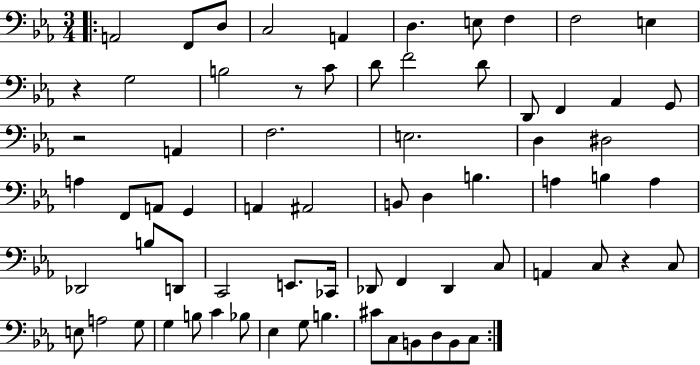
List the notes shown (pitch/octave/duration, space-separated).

A2/h F2/e D3/e C3/h A2/q D3/q. E3/e F3/q F3/h E3/q R/q G3/h B3/h R/e C4/e D4/e F4/h D4/e D2/e F2/q Ab2/q G2/e R/h A2/q F3/h. E3/h. D3/q D#3/h A3/q F2/e A2/e G2/q A2/q A#2/h B2/e D3/q B3/q. A3/q B3/q A3/q Db2/h B3/e D2/e C2/h E2/e. Cb2/s Db2/e F2/q Db2/q C3/e A2/q C3/e R/q C3/e E3/e A3/h G3/e G3/q B3/e C4/q Bb3/e Eb3/q G3/e B3/q. C#4/e C3/e B2/e D3/e B2/e C3/e